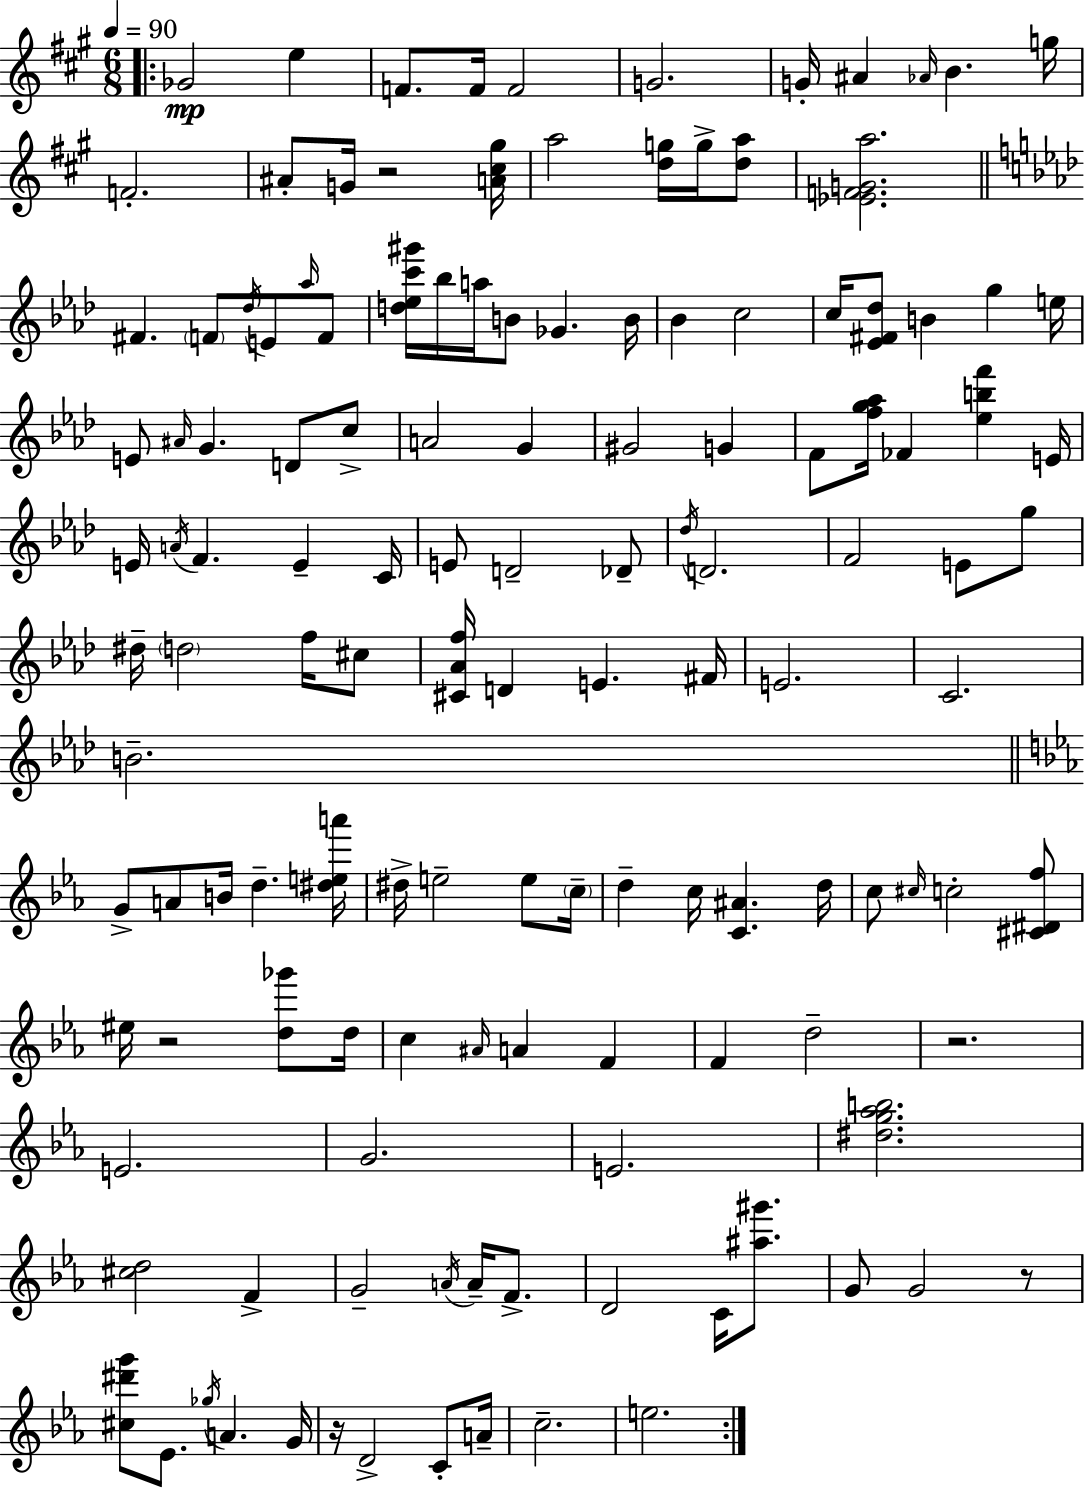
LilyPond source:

{
  \clef treble
  \numericTimeSignature
  \time 6/8
  \key a \major
  \tempo 4 = 90
  \repeat volta 2 { \bar ".|:" ges'2\mp e''4 | f'8. f'16 f'2 | g'2. | g'16-. ais'4 \grace { aes'16 } b'4. g''16 | \break f'2.-. | ais'8-. g'16 r2 <a' cis'' gis''>16 | a''2 <d'' g''>16 g''16-> <d'' a''>8 | <ees' f' g' a''>2. | \break \bar "||" \break \key aes \major fis'4. \parenthesize f'8 \acciaccatura { des''16 } e'8 \grace { aes''16 } f'8 | <d'' ees'' c''' gis'''>16 bes''16 a''16 b'8 ges'4. b'16 | bes'4 c''2 | c''16 <ees' fis' des''>8 b'4 g''4 e''16 | \break e'8 \grace { ais'16 } g'4. d'8 c''8-> | a'2 g'4 | gis'2 g'4 | f'8 <f'' g'' aes''>16 fes'4 <ees'' b'' f'''>4 e'16 | \break e'16 \acciaccatura { a'16 } f'4. e'4-- c'16 | e'8 d'2-- des'8-- | \acciaccatura { des''16 } d'2. | f'2 e'8 g''8 | \break dis''16-- \parenthesize d''2 f''16 cis''8 | <cis' aes' f''>16 d'4 e'4. fis'16 | e'2. | c'2. | \break b'2.-- | \bar "||" \break \key c \minor g'8-> a'8 b'16 d''4.-- <dis'' e'' a'''>16 | dis''16-> e''2-- e''8 \parenthesize c''16-- | d''4-- c''16 <c' ais'>4. d''16 | c''8 \grace { cis''16 } c''2-. <cis' dis' f''>8 | \break eis''16 r2 <d'' ges'''>8 d''16 | c''4 \grace { ais'16 } a'4 f'4 | f'4 d''2-- | r2. | \break e'2. | g'2. | e'2. | <dis'' g'' aes'' b''>2. | \break <cis'' d''>2 f'4-> | g'2-- \acciaccatura { a'16 } a'16-- f'8.-> | d'2 c'16 <ais'' gis'''>8. | g'8 g'2 r8 | \break <cis'' dis''' g'''>8 ees'8. \acciaccatura { ges''16 } a'4. g'16 | r16 d'2-> c'8-. a'16-- | c''2.-- | e''2. | \break }
}